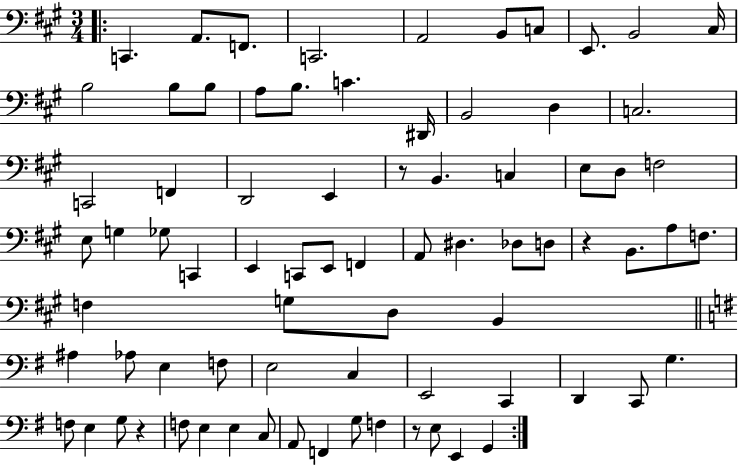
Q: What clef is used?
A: bass